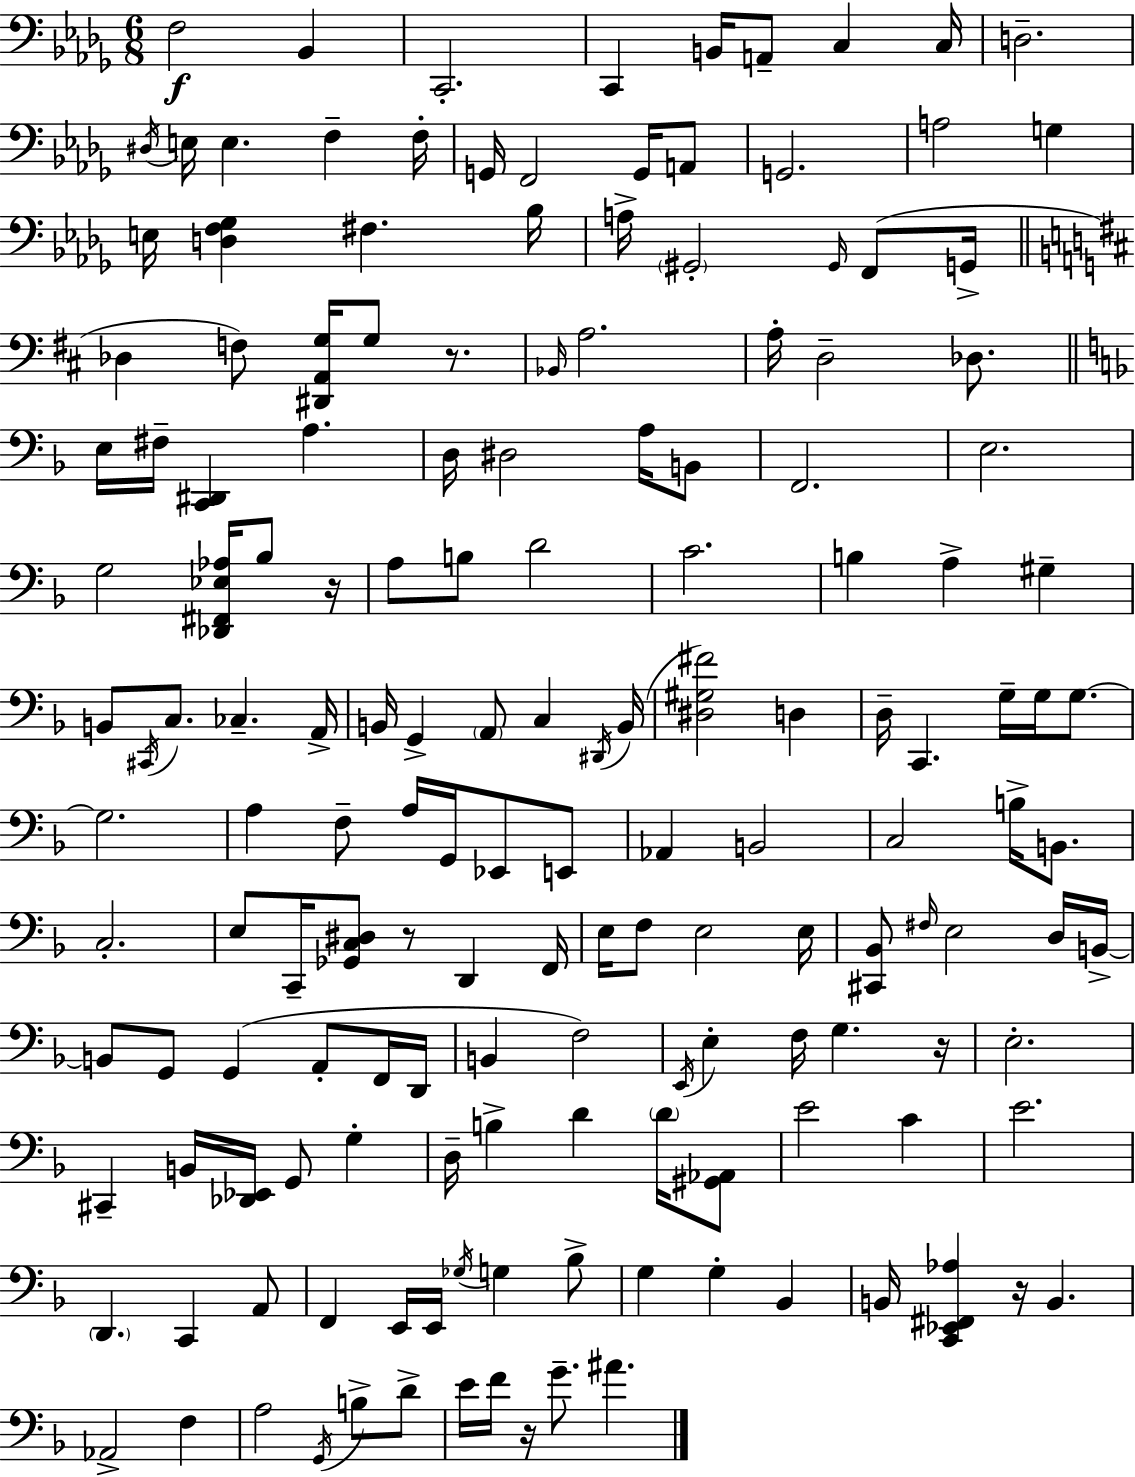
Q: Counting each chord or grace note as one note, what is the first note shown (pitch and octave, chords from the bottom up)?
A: F3